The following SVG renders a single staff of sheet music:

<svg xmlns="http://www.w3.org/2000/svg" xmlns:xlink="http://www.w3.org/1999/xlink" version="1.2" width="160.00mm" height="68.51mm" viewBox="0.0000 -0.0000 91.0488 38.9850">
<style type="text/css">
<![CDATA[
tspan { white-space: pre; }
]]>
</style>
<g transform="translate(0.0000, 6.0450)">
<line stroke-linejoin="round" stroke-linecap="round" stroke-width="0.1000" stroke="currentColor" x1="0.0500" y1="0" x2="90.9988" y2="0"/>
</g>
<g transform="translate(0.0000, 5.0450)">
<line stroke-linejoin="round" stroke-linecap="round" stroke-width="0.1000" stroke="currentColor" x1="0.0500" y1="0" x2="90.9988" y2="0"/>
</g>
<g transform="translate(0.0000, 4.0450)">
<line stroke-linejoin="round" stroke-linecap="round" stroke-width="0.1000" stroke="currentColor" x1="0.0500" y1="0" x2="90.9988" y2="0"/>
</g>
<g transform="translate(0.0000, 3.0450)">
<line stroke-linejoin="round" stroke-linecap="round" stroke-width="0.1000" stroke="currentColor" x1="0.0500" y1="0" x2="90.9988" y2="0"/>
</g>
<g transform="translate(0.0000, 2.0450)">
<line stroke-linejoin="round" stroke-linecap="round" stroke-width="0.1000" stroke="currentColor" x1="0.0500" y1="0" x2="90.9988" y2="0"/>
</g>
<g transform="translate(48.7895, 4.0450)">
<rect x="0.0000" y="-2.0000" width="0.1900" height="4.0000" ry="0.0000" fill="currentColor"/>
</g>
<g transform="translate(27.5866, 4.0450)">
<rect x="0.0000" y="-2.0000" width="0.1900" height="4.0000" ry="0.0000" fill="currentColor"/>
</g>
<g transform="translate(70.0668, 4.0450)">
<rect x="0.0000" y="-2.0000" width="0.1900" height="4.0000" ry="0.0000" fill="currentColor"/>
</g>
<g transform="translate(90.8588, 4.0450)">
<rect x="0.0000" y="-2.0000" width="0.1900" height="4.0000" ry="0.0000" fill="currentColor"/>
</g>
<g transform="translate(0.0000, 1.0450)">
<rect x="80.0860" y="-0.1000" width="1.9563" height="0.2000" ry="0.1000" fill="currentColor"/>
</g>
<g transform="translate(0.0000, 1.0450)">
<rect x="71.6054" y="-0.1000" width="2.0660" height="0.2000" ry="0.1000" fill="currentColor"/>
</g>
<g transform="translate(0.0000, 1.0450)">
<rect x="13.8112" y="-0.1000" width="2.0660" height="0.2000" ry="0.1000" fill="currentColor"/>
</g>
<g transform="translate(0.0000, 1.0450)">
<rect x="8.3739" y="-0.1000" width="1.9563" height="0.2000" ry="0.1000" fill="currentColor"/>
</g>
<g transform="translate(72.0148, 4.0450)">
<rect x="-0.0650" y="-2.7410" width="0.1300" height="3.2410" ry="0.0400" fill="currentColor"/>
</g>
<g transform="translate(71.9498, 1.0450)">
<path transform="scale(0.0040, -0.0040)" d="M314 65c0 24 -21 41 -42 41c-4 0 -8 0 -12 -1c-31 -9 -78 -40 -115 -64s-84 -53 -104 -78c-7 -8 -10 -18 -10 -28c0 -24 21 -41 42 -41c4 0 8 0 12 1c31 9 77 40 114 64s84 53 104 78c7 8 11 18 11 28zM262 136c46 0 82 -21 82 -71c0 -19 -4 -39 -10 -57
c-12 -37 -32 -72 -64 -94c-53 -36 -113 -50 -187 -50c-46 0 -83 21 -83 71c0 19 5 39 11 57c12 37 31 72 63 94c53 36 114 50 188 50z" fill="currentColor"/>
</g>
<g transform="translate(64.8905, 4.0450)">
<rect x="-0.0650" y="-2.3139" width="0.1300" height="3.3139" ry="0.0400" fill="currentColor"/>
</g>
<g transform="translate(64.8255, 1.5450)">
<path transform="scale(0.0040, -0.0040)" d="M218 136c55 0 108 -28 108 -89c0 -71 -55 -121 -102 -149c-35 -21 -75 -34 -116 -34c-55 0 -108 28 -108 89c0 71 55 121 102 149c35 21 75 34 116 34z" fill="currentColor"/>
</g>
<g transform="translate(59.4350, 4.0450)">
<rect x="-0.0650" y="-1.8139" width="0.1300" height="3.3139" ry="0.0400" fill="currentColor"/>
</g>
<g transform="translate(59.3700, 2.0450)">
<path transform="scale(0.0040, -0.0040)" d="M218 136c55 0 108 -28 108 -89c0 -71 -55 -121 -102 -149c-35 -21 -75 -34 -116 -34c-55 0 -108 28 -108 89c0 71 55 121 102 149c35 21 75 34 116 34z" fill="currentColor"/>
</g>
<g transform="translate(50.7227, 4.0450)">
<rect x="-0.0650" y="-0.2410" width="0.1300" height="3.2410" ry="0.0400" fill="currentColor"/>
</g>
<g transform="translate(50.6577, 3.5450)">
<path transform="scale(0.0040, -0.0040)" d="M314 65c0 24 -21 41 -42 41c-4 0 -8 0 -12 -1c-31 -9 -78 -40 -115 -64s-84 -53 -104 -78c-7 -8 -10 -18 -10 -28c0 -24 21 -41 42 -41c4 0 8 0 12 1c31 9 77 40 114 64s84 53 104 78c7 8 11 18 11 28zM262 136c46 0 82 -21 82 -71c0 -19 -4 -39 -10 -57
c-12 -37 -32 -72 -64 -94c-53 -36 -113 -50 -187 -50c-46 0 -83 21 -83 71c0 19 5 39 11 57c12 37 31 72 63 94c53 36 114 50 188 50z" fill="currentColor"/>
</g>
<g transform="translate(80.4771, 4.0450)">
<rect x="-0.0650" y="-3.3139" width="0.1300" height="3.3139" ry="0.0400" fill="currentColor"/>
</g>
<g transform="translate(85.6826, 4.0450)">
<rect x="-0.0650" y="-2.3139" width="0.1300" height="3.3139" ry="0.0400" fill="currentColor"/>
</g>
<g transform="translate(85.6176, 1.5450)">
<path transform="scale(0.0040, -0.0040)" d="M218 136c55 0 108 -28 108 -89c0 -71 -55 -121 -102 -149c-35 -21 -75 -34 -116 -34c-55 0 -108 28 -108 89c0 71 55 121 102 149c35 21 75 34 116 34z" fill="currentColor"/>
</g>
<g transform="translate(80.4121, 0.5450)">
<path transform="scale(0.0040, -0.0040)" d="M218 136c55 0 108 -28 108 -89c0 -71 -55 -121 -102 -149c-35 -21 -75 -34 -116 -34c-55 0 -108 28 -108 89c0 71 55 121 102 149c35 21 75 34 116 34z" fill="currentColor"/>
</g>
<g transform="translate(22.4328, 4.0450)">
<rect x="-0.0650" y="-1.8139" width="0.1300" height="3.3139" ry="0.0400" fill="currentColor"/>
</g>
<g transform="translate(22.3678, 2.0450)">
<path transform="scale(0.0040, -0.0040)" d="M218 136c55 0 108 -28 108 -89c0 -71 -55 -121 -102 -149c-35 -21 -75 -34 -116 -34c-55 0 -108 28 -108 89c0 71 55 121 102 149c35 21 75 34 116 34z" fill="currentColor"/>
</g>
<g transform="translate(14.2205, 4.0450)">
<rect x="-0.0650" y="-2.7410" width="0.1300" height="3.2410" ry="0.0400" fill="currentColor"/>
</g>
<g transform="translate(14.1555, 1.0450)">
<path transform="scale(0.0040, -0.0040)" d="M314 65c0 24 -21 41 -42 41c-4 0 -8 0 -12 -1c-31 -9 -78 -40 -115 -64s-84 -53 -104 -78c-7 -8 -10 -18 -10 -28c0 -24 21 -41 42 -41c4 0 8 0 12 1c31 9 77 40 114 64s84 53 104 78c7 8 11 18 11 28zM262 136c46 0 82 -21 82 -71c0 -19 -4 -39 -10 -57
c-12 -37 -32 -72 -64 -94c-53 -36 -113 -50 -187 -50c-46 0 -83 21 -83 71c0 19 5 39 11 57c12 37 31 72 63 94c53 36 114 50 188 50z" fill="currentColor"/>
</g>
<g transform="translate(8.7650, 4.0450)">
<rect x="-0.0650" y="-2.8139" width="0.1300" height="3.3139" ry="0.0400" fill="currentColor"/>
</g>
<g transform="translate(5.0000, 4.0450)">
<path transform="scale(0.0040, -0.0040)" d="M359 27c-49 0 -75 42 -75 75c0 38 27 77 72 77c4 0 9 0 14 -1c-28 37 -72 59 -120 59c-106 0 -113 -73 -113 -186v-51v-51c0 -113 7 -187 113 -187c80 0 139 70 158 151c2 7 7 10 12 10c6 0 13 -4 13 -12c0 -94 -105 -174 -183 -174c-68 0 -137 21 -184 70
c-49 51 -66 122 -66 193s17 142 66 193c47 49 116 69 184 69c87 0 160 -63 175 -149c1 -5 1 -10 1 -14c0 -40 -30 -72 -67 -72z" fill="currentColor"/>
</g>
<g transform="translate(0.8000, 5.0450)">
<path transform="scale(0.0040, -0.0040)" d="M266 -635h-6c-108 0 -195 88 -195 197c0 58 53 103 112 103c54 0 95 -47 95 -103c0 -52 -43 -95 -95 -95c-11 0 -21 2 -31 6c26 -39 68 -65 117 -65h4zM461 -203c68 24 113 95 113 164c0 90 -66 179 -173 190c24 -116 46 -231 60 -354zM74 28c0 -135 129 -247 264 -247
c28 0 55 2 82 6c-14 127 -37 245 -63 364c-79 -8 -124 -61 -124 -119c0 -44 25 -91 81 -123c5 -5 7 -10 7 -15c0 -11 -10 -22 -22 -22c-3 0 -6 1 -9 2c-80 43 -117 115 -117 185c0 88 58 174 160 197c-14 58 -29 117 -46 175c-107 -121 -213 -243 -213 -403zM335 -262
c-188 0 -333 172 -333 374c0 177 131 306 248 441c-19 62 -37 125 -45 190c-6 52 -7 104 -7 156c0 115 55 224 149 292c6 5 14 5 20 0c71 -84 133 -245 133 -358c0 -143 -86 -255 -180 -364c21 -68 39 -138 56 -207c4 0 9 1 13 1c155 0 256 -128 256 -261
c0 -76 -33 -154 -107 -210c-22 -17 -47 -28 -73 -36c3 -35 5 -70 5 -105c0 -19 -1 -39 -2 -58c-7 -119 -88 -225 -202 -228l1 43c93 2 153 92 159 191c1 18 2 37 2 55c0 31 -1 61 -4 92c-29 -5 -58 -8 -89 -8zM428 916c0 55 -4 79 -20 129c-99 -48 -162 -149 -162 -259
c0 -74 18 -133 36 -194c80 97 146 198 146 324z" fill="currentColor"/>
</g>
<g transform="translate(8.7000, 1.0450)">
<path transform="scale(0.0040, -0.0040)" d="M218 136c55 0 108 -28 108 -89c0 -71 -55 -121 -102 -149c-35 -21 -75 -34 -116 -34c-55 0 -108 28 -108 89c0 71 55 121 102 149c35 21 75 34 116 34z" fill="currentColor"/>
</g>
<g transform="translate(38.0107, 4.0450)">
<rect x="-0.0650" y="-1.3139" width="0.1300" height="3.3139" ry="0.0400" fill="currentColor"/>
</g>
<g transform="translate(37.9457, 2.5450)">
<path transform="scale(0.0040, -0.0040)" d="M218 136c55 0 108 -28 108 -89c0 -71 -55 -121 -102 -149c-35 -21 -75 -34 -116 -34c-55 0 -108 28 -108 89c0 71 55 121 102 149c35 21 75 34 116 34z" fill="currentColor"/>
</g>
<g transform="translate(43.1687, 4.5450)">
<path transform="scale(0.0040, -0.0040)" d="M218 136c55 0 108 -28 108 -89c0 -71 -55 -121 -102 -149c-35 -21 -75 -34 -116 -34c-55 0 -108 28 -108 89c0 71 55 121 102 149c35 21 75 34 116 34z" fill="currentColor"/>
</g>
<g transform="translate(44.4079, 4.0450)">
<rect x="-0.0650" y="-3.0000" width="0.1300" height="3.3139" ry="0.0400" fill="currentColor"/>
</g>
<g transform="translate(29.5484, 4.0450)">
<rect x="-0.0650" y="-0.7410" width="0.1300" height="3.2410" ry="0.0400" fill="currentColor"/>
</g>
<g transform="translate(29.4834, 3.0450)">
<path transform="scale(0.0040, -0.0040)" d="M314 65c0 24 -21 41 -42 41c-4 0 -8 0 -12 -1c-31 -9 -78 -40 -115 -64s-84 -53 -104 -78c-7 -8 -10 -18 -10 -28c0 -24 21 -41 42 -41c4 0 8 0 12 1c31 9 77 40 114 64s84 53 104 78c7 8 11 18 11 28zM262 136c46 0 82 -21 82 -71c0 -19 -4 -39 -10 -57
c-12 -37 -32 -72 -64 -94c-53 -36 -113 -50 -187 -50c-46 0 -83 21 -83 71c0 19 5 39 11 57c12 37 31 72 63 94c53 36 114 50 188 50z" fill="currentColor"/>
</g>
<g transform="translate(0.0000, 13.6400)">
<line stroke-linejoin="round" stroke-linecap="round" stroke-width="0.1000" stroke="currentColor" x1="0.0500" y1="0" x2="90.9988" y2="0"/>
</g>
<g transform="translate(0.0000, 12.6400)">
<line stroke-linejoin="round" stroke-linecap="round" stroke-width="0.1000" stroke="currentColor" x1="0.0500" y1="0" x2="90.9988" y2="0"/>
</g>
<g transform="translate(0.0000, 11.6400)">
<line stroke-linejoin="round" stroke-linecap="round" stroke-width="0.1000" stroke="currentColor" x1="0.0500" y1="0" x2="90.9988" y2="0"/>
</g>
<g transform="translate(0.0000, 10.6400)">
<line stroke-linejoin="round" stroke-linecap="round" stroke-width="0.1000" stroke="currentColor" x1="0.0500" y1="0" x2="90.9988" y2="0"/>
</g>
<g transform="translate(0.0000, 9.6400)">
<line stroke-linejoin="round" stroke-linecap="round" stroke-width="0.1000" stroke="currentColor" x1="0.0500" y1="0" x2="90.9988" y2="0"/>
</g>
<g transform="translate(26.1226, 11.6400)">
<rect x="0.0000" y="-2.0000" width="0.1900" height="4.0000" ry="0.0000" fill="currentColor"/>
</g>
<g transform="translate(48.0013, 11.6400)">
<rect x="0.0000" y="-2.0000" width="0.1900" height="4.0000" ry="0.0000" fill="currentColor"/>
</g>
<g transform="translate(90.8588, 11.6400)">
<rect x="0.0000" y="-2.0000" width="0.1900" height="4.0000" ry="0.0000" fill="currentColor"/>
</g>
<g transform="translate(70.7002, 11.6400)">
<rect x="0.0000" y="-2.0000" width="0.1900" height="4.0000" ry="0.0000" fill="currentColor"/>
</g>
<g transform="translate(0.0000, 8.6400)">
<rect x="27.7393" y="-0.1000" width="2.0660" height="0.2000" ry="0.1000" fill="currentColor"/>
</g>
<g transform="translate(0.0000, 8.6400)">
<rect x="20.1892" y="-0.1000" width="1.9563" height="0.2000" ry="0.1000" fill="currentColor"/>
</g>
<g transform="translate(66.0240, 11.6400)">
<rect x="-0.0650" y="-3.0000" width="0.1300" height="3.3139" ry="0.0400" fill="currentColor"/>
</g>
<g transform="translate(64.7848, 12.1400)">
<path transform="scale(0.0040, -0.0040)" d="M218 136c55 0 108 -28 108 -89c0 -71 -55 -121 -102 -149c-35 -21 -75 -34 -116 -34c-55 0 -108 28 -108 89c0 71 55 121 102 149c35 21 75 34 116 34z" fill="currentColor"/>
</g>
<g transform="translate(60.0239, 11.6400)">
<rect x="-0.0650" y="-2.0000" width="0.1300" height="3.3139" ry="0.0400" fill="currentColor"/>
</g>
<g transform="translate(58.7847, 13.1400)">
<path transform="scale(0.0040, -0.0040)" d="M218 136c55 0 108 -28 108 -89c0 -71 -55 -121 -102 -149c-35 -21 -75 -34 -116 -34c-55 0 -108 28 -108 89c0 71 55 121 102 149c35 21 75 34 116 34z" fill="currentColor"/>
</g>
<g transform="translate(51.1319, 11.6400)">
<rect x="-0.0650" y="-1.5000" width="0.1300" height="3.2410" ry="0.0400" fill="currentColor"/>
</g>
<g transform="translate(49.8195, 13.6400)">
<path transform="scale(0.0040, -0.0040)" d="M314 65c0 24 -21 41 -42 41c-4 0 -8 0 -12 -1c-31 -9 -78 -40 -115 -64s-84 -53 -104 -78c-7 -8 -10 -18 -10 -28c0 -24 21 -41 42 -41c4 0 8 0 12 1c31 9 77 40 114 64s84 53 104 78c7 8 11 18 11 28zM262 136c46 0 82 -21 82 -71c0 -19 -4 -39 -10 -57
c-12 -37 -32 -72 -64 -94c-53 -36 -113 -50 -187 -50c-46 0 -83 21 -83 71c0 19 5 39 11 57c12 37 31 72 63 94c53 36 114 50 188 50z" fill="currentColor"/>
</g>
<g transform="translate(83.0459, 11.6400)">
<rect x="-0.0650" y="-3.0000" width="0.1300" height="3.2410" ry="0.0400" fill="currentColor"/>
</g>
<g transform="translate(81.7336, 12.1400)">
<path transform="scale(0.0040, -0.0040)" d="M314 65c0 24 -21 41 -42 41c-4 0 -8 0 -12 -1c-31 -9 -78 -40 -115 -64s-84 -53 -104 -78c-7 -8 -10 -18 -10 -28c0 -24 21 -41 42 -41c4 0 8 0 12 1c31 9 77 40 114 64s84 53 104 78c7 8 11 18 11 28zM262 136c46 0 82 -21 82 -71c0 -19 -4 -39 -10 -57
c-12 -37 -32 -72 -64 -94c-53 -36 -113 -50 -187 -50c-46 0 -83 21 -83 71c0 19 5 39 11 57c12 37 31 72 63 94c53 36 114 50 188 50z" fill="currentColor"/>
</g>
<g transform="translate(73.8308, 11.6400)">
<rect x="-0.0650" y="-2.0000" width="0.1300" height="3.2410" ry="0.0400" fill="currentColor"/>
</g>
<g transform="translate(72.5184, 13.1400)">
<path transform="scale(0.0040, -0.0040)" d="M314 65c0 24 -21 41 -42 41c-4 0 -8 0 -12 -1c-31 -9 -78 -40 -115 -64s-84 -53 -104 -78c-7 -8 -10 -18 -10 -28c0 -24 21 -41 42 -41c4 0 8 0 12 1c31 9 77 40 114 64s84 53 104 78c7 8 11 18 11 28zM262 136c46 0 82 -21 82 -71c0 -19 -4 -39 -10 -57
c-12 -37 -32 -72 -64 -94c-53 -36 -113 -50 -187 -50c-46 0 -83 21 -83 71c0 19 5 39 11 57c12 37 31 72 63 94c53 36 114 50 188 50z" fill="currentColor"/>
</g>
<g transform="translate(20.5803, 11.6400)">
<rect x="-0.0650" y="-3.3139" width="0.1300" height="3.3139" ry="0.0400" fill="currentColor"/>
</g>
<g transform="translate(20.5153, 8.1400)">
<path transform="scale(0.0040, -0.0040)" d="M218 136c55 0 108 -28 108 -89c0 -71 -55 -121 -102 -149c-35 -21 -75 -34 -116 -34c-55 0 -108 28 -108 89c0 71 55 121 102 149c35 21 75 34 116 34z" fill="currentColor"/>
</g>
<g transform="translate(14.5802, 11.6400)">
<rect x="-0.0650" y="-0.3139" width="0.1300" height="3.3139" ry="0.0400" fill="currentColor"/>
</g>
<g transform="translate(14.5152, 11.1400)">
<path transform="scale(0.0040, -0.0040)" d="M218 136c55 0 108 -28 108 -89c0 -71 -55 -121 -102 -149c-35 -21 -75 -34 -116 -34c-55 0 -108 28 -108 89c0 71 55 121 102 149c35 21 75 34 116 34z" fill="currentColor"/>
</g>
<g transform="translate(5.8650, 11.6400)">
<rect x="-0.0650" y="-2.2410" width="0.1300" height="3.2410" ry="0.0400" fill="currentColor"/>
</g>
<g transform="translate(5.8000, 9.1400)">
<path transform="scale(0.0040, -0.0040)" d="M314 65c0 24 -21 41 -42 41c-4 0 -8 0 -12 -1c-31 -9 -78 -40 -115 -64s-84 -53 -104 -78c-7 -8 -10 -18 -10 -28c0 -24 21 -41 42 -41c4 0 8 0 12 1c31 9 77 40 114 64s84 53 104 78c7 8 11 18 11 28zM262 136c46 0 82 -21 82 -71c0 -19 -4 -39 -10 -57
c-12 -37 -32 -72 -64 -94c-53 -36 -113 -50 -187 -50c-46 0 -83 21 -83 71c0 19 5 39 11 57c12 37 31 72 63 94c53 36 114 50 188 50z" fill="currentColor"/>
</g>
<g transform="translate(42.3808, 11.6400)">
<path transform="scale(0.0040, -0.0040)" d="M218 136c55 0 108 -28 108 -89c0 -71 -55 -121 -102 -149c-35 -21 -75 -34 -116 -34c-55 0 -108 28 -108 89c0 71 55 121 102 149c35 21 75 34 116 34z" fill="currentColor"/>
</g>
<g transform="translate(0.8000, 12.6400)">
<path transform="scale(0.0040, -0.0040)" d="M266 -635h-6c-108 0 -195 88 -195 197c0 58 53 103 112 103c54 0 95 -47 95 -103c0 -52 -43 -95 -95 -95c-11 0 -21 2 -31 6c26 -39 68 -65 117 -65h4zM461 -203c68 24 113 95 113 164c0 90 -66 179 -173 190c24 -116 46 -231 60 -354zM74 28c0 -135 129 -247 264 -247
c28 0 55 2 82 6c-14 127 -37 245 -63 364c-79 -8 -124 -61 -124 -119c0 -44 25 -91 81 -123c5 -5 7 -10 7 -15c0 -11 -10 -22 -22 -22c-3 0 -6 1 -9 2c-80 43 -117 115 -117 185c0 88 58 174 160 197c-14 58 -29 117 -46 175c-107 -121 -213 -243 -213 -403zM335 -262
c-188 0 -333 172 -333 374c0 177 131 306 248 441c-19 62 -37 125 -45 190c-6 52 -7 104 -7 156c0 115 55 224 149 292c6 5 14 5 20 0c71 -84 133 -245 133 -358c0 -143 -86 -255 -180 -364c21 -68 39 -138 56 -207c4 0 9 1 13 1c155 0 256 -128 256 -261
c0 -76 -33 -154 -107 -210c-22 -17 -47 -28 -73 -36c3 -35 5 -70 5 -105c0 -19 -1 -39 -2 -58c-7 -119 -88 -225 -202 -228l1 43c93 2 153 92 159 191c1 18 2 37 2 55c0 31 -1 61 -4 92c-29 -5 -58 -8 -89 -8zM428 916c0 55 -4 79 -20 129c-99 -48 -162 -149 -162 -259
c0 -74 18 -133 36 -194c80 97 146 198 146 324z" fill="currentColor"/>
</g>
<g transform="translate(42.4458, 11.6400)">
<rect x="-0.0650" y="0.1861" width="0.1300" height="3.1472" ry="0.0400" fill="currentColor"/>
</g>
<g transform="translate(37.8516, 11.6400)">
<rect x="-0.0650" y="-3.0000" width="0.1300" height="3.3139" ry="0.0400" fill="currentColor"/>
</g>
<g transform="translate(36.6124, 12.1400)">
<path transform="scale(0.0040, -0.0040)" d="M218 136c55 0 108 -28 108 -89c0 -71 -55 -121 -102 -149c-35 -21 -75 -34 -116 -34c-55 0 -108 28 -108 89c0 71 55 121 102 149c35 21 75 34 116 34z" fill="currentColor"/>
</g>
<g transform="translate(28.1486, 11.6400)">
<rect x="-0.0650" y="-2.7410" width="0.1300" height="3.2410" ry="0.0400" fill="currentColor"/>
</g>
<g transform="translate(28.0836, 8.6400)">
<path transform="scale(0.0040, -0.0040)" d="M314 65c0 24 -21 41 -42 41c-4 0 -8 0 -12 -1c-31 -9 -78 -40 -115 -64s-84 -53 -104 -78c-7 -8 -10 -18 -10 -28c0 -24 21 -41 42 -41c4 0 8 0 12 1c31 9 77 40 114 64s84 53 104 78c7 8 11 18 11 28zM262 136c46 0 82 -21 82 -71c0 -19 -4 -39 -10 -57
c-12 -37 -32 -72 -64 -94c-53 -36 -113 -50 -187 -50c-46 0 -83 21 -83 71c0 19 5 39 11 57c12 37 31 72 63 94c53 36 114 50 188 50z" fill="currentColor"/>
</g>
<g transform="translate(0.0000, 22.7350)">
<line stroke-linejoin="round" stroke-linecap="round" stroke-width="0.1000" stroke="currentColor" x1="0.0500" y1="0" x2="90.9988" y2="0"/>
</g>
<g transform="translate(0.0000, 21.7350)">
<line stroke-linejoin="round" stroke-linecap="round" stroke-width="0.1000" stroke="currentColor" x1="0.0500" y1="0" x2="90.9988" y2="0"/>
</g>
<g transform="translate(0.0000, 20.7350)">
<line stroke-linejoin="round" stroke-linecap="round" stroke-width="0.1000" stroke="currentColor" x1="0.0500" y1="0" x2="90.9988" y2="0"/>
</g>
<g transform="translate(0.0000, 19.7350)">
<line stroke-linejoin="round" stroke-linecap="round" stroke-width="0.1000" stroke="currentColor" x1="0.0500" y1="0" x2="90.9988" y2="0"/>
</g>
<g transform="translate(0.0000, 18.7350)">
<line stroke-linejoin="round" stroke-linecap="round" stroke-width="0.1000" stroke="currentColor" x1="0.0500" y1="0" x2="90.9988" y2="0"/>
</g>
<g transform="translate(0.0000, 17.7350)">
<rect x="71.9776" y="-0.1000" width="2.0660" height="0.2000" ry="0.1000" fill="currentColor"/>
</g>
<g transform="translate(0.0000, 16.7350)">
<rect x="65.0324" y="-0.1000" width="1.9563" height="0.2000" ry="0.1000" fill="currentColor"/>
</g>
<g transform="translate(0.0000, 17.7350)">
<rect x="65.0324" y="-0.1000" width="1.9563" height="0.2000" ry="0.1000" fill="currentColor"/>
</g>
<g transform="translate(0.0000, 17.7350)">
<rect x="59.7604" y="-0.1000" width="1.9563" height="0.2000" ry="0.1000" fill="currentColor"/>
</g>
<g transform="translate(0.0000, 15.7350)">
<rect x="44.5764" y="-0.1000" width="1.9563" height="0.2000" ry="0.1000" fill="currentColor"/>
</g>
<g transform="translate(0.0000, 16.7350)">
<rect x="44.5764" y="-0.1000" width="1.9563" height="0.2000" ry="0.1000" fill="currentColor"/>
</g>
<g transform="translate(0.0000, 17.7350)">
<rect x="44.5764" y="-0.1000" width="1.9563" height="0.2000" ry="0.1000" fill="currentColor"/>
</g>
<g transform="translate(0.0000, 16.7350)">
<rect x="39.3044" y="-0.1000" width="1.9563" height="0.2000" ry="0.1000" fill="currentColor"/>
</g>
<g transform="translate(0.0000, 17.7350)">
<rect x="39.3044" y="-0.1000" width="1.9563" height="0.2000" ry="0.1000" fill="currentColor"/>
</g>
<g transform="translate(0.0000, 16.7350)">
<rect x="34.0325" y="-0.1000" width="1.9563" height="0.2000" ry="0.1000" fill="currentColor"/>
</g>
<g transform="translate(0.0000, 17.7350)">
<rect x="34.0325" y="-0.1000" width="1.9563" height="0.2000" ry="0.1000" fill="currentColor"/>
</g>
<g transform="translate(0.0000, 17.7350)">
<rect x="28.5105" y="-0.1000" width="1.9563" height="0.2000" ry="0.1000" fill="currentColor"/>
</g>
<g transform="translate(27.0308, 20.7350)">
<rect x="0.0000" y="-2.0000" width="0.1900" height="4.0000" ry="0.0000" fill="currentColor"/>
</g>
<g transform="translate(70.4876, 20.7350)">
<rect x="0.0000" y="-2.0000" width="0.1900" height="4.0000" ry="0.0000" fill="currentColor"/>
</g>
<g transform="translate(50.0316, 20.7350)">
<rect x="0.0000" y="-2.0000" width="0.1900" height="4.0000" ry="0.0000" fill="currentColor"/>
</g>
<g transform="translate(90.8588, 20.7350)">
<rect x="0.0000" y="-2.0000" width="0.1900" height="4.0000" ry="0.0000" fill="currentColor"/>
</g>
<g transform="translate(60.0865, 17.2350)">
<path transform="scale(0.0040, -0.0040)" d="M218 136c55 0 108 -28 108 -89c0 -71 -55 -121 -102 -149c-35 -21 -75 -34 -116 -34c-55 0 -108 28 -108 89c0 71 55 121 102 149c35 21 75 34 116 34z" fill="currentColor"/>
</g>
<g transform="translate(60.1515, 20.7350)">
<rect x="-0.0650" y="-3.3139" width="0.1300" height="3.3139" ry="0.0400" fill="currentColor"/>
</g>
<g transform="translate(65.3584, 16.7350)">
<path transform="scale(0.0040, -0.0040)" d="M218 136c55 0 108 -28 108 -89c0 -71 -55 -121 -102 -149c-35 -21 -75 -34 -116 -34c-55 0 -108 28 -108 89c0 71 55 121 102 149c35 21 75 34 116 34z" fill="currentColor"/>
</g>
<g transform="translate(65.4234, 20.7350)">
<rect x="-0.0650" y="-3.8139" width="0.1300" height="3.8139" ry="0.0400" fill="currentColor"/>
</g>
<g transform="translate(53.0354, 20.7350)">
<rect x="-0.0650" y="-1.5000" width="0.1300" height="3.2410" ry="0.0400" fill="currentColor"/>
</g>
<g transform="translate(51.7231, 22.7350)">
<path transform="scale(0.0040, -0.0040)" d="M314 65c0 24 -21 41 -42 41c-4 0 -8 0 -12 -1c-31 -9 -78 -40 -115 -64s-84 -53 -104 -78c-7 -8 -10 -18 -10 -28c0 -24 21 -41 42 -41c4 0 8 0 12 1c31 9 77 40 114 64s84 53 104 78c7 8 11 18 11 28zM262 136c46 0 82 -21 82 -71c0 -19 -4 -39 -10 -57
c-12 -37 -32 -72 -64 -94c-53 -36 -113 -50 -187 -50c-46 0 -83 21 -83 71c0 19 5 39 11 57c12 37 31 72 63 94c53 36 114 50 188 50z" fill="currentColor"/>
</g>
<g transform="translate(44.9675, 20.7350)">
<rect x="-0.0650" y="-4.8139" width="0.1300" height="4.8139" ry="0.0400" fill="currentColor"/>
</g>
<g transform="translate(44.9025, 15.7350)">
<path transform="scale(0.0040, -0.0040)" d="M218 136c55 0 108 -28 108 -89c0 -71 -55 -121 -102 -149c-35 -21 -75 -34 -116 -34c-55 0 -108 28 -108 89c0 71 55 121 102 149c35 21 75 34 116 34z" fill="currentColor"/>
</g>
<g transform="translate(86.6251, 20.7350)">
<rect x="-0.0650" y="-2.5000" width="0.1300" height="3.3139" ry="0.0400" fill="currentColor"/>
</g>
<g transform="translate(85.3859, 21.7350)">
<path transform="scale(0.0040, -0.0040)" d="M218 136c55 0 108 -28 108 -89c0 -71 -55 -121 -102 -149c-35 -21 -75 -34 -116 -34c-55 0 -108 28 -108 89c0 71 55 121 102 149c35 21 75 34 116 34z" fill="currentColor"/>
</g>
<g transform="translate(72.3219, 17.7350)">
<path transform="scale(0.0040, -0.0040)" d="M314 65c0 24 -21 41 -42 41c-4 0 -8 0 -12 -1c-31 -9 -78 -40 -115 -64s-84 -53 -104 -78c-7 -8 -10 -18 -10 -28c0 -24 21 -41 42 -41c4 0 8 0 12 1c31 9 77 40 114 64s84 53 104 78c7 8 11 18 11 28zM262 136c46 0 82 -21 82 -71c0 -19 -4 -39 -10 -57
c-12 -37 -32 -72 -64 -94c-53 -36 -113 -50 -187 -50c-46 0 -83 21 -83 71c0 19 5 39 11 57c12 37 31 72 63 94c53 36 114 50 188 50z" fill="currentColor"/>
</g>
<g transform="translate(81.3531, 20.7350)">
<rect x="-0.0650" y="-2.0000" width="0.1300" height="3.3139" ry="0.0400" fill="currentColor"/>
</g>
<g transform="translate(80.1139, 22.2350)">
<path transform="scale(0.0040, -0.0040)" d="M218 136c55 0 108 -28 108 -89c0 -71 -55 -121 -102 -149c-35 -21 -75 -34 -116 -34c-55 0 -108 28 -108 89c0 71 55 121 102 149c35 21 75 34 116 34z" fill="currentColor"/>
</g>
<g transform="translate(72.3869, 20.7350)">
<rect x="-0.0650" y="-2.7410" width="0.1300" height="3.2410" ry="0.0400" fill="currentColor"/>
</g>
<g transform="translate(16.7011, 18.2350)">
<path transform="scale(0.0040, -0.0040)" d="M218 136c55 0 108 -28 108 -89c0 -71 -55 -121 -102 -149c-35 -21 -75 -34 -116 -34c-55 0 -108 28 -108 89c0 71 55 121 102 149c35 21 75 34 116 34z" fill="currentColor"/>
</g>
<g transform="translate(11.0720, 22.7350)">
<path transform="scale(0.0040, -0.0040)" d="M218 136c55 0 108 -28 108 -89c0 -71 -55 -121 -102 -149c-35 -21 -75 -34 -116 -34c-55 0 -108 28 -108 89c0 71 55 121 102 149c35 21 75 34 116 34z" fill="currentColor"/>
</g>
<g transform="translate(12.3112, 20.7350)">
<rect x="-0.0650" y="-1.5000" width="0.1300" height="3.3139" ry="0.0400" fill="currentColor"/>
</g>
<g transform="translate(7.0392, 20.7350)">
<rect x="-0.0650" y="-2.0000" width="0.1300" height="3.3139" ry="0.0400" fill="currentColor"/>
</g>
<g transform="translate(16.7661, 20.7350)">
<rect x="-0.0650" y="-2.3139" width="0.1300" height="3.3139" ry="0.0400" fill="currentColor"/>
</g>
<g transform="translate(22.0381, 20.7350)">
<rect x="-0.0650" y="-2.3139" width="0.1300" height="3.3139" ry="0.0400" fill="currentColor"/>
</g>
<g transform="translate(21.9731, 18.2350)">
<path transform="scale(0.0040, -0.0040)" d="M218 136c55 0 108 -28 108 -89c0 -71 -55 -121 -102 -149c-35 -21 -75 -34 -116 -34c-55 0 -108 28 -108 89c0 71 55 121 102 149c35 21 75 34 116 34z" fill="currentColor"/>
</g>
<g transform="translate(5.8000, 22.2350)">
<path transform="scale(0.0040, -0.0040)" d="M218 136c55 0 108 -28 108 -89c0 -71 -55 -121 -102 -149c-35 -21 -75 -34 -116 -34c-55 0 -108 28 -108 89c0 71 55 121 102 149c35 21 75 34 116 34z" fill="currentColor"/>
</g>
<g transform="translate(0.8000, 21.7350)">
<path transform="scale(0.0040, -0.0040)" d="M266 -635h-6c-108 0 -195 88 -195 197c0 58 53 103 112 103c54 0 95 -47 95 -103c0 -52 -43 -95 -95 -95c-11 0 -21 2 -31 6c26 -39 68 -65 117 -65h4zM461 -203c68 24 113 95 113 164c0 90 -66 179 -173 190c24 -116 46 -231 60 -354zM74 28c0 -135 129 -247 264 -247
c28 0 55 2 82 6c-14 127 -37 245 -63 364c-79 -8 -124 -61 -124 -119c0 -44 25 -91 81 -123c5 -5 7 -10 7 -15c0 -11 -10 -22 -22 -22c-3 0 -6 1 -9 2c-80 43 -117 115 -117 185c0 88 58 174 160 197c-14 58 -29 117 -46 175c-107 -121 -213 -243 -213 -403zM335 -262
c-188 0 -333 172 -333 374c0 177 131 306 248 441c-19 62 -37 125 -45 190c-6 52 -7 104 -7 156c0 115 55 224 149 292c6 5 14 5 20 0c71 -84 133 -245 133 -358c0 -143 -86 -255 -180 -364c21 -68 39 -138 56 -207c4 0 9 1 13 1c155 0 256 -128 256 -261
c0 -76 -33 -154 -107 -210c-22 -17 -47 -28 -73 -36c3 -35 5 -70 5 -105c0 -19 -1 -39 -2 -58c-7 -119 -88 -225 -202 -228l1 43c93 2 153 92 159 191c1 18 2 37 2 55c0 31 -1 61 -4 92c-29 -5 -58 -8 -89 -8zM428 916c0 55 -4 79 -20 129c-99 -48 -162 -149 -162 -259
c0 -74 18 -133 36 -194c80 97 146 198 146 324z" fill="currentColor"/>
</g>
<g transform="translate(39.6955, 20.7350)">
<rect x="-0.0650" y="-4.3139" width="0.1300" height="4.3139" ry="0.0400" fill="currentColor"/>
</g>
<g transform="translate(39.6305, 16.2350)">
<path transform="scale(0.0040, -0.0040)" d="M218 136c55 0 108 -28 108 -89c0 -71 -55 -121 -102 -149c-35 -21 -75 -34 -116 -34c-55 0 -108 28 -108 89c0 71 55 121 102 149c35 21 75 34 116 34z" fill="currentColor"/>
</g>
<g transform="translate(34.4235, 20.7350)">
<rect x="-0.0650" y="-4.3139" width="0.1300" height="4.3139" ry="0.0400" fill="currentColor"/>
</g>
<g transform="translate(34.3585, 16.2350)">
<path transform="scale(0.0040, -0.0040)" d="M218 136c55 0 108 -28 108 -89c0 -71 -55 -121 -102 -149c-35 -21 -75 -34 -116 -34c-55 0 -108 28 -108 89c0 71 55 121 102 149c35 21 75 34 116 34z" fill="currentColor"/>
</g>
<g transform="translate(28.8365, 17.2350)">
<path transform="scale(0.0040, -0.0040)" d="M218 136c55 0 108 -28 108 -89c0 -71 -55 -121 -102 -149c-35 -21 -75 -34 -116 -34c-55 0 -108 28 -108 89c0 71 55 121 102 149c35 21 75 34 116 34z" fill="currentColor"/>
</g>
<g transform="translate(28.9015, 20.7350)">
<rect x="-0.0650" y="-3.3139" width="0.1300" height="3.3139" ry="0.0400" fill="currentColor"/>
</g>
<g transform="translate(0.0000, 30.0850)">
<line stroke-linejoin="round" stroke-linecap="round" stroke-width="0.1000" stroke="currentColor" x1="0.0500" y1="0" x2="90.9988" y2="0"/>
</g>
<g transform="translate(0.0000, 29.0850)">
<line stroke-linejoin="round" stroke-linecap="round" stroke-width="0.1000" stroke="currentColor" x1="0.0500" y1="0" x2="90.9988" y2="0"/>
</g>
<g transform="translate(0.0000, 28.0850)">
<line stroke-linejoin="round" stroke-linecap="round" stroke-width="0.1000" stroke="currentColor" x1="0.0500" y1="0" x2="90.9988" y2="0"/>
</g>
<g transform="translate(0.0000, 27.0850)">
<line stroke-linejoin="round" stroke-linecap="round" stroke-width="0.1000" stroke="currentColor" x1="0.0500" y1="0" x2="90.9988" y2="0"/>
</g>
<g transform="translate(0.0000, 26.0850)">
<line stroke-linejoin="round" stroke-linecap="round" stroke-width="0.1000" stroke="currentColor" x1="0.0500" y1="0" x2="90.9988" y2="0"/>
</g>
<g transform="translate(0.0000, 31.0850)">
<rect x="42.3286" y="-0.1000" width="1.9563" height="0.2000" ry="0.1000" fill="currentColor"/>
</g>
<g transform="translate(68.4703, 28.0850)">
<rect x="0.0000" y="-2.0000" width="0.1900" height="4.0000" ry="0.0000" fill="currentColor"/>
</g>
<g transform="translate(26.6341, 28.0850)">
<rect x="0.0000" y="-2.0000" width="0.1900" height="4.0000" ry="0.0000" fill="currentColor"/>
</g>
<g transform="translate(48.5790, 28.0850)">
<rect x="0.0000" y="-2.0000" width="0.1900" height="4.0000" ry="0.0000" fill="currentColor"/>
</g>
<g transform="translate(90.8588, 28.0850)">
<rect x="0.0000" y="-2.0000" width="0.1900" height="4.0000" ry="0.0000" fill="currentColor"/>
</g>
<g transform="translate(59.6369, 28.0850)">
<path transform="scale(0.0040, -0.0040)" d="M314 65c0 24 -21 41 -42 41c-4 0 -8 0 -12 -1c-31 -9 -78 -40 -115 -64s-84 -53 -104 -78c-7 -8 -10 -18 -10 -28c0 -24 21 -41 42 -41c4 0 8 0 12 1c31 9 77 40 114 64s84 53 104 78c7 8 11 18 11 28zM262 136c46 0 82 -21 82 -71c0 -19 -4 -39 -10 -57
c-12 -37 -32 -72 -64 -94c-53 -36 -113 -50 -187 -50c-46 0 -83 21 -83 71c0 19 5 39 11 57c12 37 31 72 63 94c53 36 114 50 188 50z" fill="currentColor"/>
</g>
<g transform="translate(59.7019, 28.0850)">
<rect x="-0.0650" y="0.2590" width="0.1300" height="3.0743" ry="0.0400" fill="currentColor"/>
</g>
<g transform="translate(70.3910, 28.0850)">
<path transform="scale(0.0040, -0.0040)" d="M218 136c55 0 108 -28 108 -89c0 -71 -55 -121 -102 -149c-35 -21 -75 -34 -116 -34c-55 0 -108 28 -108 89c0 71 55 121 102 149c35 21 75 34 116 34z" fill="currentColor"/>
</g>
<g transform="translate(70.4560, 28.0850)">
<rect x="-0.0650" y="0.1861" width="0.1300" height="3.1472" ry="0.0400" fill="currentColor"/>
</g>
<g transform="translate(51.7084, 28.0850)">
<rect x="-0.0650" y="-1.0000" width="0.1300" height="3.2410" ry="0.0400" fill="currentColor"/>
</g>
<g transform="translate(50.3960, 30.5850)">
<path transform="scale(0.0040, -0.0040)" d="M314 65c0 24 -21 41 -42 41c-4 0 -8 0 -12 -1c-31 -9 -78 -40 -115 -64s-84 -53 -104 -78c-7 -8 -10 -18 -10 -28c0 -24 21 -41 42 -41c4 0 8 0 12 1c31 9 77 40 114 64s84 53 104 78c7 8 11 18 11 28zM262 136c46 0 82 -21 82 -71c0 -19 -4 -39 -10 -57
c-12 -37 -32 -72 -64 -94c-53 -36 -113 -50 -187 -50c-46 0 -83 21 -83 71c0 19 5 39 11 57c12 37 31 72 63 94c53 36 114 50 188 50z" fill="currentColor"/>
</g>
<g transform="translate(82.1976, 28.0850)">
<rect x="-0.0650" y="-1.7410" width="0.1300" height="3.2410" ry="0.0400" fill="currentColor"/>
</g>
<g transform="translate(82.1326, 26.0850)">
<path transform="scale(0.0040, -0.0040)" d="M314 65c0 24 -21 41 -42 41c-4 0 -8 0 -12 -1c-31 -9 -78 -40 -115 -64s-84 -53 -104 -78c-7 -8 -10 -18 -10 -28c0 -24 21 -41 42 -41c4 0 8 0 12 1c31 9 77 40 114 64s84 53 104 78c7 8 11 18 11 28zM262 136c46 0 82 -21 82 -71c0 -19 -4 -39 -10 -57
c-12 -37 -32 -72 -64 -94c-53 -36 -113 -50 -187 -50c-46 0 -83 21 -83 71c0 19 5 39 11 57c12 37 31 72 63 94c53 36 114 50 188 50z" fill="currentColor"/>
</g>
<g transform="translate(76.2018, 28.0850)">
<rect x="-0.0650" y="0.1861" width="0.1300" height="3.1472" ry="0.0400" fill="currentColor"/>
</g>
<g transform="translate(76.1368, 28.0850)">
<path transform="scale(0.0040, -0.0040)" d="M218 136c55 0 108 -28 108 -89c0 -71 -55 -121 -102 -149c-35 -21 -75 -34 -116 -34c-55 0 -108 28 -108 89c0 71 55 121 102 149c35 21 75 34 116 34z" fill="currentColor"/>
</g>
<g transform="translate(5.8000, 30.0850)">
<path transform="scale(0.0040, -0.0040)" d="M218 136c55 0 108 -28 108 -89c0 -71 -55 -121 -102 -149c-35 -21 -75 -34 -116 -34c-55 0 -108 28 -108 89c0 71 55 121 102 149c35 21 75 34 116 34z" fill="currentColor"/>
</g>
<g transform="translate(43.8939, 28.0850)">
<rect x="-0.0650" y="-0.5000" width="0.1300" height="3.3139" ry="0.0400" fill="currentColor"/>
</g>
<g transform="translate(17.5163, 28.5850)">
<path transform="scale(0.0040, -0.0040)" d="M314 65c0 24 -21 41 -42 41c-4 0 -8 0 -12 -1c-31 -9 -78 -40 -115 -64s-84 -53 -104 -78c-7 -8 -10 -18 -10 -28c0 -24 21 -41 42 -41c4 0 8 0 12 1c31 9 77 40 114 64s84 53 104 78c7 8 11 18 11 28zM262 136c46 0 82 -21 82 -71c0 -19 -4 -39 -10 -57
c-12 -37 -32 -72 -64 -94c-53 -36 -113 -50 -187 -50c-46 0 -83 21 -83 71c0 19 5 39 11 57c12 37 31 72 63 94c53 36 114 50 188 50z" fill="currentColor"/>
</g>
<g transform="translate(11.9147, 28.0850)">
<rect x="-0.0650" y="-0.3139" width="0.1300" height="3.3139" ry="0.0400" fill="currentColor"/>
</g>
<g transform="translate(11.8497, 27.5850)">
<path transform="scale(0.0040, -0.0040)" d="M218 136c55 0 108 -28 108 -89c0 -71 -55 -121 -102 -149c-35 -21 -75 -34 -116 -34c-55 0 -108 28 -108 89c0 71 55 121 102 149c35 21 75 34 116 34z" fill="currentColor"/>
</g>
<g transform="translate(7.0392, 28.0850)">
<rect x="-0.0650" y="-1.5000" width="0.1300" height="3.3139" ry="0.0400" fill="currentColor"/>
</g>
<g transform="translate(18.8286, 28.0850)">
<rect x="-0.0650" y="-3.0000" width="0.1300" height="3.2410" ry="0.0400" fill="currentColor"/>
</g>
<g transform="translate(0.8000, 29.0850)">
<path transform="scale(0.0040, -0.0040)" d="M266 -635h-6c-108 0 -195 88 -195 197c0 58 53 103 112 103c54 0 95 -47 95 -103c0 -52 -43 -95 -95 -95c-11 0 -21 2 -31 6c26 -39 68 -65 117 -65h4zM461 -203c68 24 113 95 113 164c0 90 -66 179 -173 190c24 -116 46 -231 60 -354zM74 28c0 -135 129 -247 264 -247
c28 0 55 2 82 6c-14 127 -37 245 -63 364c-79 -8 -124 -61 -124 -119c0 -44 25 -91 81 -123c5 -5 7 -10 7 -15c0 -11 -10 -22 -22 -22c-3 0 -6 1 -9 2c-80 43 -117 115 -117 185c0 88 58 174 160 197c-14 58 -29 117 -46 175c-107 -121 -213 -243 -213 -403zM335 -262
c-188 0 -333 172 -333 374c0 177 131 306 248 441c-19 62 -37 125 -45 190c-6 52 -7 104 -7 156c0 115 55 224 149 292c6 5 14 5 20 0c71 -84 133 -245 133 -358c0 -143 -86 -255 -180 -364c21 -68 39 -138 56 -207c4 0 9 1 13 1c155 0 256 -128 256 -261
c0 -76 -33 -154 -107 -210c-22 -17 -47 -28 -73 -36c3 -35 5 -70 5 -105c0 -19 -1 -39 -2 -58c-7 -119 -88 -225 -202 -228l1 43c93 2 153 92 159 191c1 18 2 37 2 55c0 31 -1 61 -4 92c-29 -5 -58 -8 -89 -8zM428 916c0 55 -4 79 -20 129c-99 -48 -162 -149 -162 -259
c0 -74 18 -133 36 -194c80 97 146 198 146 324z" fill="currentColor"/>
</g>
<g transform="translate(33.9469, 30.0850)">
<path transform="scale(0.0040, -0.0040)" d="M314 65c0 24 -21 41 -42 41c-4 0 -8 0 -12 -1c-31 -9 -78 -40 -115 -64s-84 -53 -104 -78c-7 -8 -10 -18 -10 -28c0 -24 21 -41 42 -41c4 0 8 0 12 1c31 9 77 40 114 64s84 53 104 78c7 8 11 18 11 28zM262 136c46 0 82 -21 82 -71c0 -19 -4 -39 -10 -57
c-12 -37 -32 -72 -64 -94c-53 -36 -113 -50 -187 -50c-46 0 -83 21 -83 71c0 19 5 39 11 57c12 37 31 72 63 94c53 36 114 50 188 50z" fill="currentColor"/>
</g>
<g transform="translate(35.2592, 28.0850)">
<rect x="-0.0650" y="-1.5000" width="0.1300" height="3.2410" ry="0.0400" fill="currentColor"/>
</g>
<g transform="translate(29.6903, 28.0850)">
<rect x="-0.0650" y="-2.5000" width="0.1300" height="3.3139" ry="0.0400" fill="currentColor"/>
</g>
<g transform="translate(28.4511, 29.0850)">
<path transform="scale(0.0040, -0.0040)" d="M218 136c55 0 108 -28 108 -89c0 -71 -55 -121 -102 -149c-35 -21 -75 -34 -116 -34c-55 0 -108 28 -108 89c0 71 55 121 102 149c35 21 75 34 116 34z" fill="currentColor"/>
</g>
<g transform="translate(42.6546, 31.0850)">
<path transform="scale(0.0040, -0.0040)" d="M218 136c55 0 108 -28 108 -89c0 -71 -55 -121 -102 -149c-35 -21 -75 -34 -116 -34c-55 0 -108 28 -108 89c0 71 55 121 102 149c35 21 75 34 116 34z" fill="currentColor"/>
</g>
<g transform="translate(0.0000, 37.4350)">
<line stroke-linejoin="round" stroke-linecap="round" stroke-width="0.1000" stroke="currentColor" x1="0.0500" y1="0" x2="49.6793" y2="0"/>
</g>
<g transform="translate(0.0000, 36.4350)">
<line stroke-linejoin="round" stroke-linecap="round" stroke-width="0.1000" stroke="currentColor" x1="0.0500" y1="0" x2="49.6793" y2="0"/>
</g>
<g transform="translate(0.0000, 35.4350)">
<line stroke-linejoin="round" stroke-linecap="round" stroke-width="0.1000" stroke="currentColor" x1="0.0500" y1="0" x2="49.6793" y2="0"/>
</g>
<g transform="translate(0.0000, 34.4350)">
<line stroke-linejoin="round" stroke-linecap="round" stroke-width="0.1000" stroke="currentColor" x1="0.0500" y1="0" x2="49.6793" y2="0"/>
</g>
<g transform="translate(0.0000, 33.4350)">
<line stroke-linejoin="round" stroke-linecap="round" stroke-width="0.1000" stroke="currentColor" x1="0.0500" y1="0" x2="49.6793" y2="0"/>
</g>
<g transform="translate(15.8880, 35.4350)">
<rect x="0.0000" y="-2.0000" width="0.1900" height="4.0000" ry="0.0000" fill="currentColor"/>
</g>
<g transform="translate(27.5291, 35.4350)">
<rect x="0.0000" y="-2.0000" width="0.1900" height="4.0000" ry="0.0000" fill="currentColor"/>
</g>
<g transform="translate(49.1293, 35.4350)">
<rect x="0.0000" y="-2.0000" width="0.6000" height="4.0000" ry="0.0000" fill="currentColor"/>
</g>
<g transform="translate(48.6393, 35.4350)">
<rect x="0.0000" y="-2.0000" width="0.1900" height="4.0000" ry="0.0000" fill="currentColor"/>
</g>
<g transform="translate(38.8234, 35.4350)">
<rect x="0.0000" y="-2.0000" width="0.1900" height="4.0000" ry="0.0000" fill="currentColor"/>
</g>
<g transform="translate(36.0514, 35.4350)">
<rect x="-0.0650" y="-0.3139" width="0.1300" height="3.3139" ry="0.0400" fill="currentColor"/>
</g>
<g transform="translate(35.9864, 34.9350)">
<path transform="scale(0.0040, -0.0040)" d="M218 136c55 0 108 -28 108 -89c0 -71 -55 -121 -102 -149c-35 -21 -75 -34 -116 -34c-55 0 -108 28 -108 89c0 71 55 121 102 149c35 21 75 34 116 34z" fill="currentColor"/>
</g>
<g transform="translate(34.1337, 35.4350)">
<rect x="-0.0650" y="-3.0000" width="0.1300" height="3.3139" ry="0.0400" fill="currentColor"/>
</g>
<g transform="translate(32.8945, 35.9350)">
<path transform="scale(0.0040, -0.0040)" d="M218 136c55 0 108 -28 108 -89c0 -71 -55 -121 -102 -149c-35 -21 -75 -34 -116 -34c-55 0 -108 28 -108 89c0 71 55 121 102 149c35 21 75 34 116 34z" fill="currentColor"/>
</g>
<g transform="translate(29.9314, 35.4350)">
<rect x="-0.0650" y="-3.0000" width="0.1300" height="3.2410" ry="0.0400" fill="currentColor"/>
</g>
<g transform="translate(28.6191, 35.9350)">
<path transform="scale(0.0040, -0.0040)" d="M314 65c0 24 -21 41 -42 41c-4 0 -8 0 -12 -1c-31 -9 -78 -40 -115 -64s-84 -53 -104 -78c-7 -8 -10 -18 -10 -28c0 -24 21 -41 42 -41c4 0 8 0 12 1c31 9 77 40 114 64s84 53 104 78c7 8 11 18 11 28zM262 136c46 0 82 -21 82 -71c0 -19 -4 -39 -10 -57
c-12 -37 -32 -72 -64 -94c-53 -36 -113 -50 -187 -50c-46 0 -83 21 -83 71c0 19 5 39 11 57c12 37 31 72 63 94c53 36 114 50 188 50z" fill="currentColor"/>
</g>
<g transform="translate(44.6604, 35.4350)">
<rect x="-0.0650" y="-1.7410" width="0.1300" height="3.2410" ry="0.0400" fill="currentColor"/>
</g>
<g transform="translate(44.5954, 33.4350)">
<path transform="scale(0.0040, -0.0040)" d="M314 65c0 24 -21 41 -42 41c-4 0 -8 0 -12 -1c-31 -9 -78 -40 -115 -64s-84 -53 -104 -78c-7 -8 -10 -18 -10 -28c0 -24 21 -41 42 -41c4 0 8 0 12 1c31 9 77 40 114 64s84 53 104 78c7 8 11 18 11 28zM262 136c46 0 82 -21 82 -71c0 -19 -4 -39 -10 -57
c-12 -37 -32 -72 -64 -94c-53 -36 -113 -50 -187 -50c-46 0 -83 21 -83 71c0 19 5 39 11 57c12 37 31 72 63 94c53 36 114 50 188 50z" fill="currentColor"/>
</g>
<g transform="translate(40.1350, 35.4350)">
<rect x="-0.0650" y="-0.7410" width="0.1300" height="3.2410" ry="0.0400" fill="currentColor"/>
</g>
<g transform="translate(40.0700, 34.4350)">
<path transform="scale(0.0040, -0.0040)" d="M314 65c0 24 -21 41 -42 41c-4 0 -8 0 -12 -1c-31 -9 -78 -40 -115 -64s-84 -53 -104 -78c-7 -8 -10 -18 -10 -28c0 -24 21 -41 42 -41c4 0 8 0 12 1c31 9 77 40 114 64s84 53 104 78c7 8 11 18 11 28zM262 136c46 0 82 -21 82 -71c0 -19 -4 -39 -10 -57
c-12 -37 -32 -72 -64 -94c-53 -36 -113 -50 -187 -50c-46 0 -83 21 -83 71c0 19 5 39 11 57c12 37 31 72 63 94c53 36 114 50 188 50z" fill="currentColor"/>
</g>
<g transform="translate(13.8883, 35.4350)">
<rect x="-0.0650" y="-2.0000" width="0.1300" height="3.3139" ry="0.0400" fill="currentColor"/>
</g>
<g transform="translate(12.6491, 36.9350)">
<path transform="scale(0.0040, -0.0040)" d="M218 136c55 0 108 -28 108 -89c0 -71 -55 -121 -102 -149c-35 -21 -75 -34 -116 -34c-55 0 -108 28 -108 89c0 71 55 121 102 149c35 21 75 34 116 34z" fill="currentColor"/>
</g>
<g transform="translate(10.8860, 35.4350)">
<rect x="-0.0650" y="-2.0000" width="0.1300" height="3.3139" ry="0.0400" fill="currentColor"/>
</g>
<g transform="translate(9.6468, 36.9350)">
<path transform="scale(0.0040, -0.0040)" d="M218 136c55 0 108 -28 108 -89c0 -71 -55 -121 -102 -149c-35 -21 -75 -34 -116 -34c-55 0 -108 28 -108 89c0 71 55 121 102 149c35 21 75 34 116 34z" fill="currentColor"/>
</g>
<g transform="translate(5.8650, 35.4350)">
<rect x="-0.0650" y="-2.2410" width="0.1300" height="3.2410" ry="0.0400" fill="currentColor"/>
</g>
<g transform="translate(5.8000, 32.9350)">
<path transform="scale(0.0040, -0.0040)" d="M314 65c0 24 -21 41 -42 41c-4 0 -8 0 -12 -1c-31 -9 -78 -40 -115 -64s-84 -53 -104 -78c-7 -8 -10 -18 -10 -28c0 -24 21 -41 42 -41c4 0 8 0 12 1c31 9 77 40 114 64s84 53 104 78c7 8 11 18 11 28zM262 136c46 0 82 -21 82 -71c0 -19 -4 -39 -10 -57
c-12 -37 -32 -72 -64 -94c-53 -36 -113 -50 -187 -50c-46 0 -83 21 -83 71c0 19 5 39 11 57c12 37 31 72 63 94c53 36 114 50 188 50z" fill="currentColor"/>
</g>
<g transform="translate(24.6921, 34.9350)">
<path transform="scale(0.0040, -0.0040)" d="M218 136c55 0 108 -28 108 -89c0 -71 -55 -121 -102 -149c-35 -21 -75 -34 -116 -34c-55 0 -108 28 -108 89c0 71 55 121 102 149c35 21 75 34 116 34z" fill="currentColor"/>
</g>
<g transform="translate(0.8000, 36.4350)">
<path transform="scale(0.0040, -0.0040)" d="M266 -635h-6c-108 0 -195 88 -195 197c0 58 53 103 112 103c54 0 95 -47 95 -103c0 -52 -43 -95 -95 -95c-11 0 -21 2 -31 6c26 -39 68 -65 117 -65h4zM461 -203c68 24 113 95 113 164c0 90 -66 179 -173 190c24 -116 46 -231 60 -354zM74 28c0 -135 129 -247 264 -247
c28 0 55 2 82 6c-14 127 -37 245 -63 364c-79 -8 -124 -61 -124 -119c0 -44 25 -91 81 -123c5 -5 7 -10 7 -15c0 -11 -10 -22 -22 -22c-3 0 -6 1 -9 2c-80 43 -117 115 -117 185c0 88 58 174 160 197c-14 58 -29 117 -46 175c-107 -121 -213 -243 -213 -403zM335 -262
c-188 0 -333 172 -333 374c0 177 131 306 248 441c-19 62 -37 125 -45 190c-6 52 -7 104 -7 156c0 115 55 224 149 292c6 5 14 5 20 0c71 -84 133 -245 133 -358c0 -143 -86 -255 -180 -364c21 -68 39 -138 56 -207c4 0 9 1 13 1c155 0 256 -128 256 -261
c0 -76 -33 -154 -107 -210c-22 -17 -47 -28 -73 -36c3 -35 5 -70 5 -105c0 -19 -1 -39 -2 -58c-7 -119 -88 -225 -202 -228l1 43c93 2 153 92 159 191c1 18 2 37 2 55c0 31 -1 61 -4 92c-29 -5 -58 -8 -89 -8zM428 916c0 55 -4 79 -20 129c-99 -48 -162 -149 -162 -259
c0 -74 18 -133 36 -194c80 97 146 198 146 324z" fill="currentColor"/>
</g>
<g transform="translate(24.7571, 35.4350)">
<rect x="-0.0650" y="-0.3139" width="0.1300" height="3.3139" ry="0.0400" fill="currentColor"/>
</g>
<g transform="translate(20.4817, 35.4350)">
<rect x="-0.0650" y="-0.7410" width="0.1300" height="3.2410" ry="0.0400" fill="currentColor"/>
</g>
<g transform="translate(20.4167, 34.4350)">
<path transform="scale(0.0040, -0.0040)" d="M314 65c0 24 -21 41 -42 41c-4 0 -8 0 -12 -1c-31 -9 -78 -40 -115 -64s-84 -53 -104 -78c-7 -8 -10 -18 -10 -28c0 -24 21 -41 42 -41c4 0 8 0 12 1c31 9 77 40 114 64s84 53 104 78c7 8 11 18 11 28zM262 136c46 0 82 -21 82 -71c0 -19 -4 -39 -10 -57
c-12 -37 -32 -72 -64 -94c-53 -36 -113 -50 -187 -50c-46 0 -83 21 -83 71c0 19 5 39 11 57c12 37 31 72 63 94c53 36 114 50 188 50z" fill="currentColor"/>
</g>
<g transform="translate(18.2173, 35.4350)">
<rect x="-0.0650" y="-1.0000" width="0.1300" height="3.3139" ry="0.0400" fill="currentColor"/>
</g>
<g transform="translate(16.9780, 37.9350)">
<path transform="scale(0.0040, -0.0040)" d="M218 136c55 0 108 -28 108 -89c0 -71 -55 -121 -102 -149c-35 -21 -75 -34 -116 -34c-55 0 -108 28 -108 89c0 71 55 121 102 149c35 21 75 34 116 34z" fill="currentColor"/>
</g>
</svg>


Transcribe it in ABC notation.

X:1
T:
M:C
L:1/8
K:C
a2 a4 f2 | d4 e2 A2 | c4 f2 g2 | a4 b2 g2 |
g4 c2 b2 | a4 A2 B2 | E4 F2 A2 | F4 A4 |
F2 E2 g2 g2 | b2 d'2 d'2 e'2 | E4 b2 c'2 | a4 F2 G2 |
E2 c2 A4 | G2 E4 C2 | D4 B4 | B2 B2 f4 |
g4 F2 F2 | D2 d4 c2 | A4 A2 c2 | d4 f4 |]